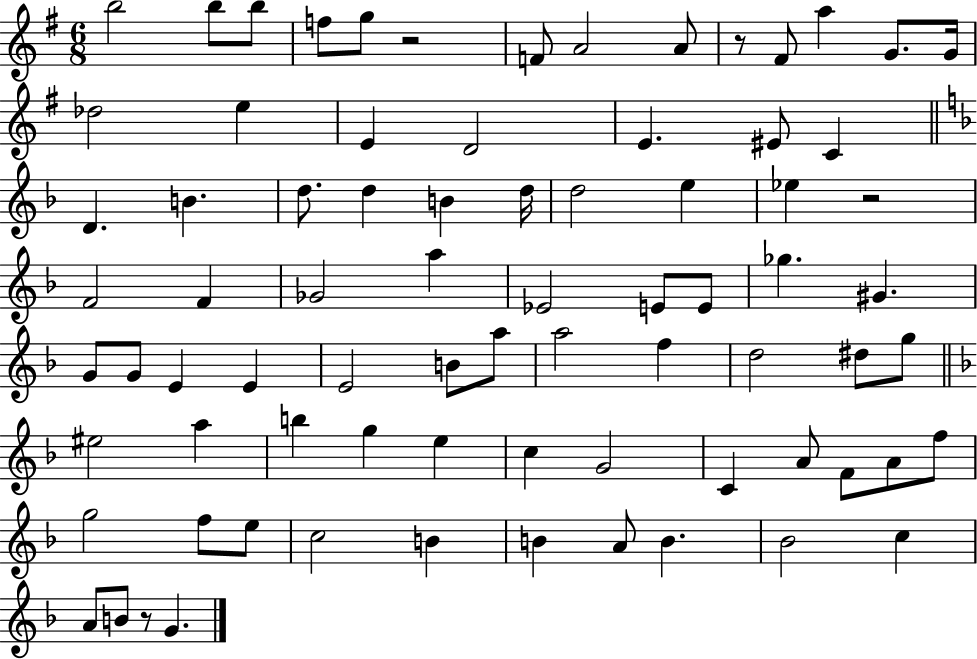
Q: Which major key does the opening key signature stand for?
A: G major